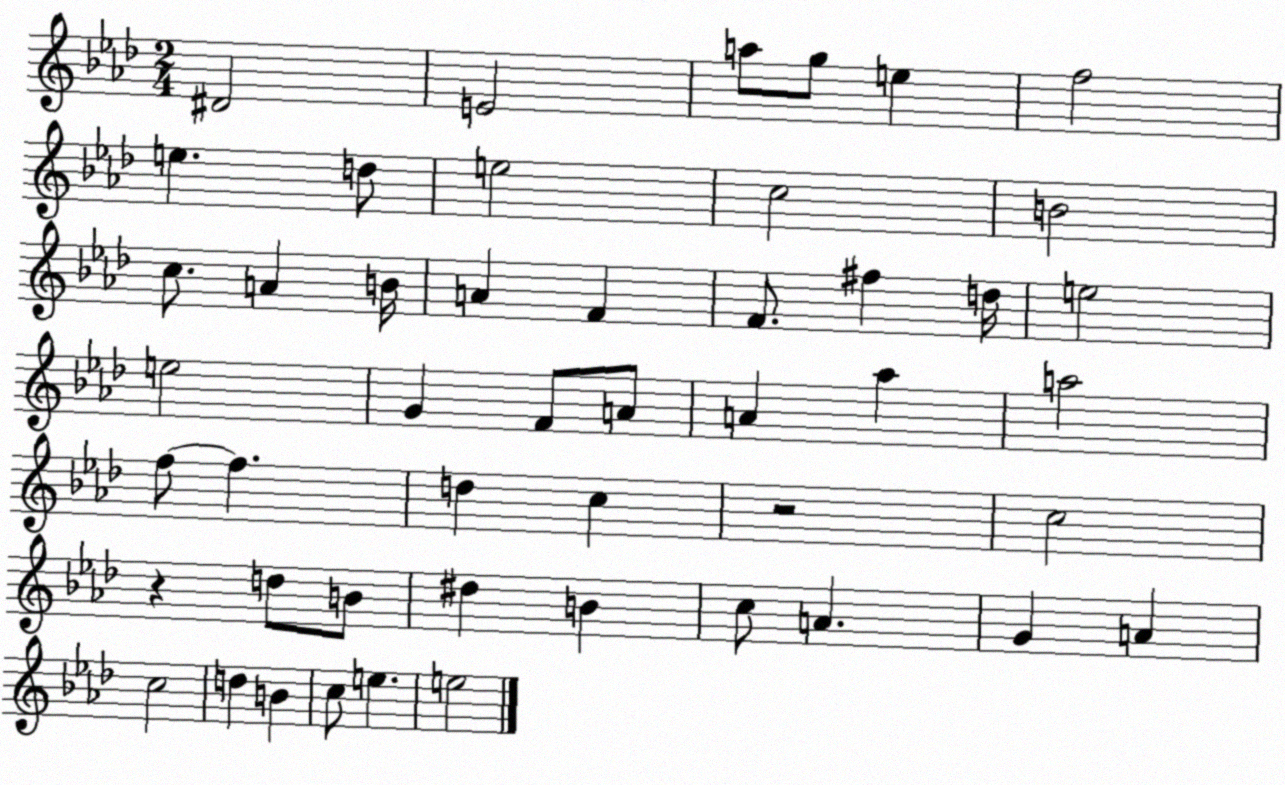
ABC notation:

X:1
T:
M:2/4
L:1/8
K:Ab
^D4 | =E4 | =a g =e2 | f4 |
=e3 =d | =e4 | c4 | =B4 |
c3/2 =A2 =B/2 | =A2 F2 | F3/2 ^f2 =d/2 | =e4 |
=e4 | G2 F =A | =A2 _a2 | =a4 |
f- f3 | =d2 c2 | z4 | c4 |
z2 =d =B | ^d2 =B2 | c =A3 | G2 =A2 |
c4 | =d2 =B2 | c =e3 | =e4 |]